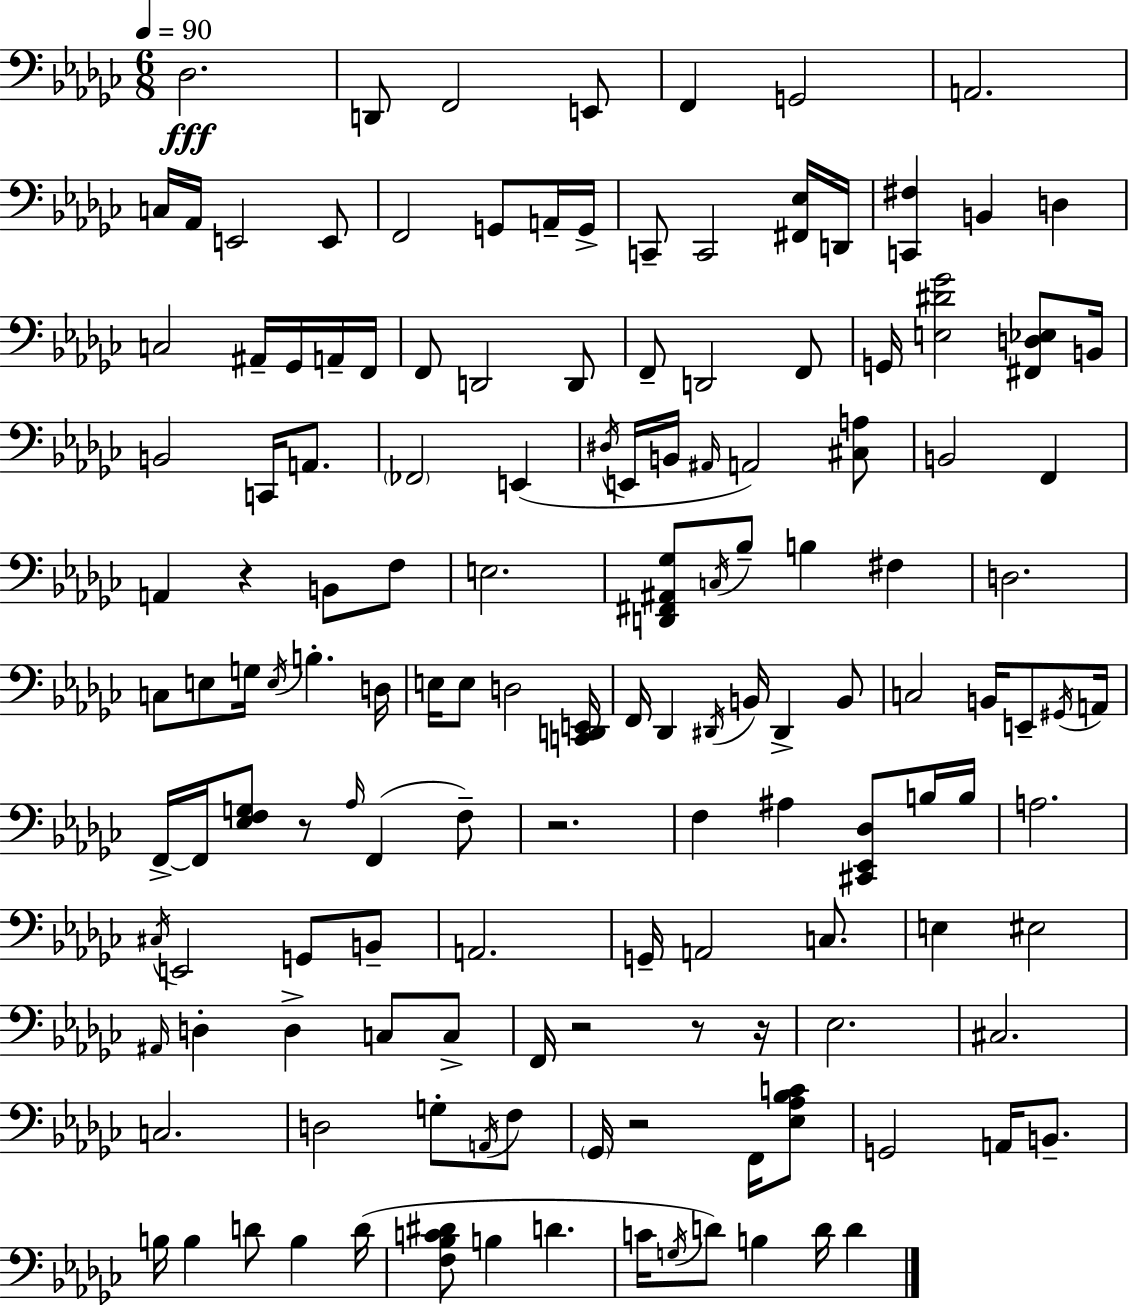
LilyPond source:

{
  \clef bass
  \numericTimeSignature
  \time 6/8
  \key ees \minor
  \tempo 4 = 90
  des2.\fff | d,8 f,2 e,8 | f,4 g,2 | a,2. | \break c16 aes,16 e,2 e,8 | f,2 g,8 a,16-- g,16-> | c,8-- c,2 <fis, ees>16 d,16 | <c, fis>4 b,4 d4 | \break c2 ais,16-- ges,16 a,16-- f,16 | f,8 d,2 d,8 | f,8-- d,2 f,8 | g,16 <e dis' ges'>2 <fis, d ees>8 b,16 | \break b,2 c,16 a,8. | \parenthesize fes,2 e,4( | \acciaccatura { dis16 } e,16 b,16 \grace { ais,16 }) a,2 <cis a>8 | b,2 f,4 | \break a,4 r4 b,8 f8 | e2. | <d, fis, ais, ges>8 \acciaccatura { c16 } bes8-- b4 fis4 | d2. | \break c8 e8 g16 \acciaccatura { e16 } b4.-. d16 | e16 e8 d2 <c, d, e,>16 | f,16 des,4 \acciaccatura { dis,16 } b,16 dis,4-> b,8 | c2 b,16 e,8-- \acciaccatura { gis,16 } a,16 | \break f,16->~ f,16 <ees f g>8 r8 \grace { aes16 }( f,4 f8--) | r2. | f4 ais4 <cis, ees, des>8 b16 b16 | a2. | \break \acciaccatura { cis16 } e,2 g,8 b,8-- | a,2. | g,16-- a,2 c8. | e4 eis2 | \break \grace { ais,16 } d4-. d4-> c8 c8-> | f,16 r2 r8 r16 | ees2. | cis2. | \break c2. | d2 g8-. \acciaccatura { a,16 } f8 | \parenthesize ges,16 r2 f,16 <ees aes bes c'>8 | g,2 a,16 b,8.-- | \break b16 b4 d'8 b4 d'16( | <f bes c' dis'>8 b4 d'4. | c'16 \acciaccatura { g16 }) d'8 b4 d'16 d'4 | \bar "|."
}